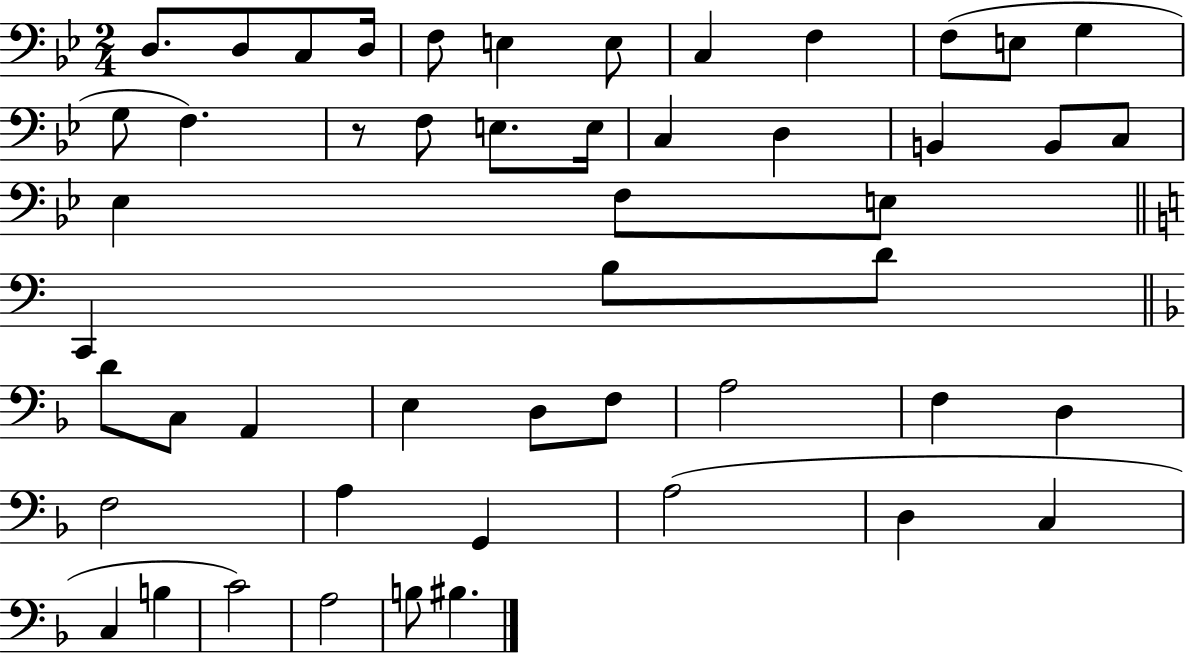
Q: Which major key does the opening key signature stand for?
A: Bb major